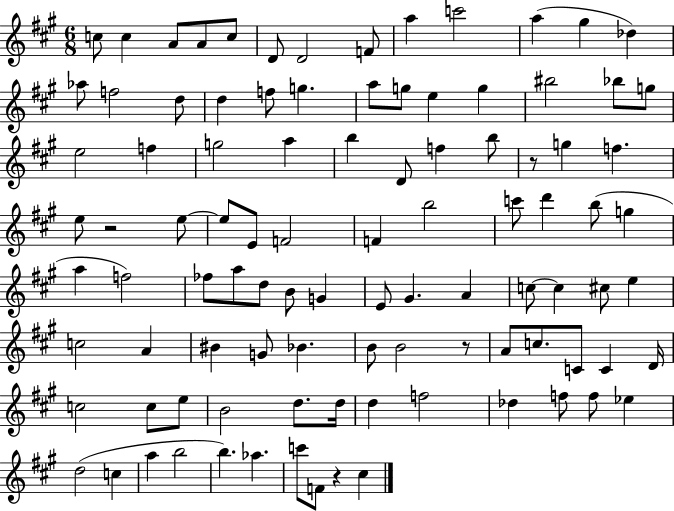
C5/e C5/q A4/e A4/e C5/e D4/e D4/h F4/e A5/q C6/h A5/q G#5/q Db5/q Ab5/e F5/h D5/e D5/q F5/e G5/q. A5/e G5/e E5/q G5/q B#5/h Bb5/e G5/e E5/h F5/q G5/h A5/q B5/q D4/e F5/q B5/e R/e G5/q F5/q. E5/e R/h E5/e E5/e E4/e F4/h F4/q B5/h C6/e D6/q B5/e G5/q A5/q F5/h Fb5/e A5/e D5/e B4/e G4/q E4/e G#4/q. A4/q C5/e C5/q C#5/e E5/q C5/h A4/q B#4/q G4/e Bb4/q. B4/e B4/h R/e A4/e C5/e. C4/e C4/q D4/s C5/h C5/e E5/e B4/h D5/e. D5/s D5/q F5/h Db5/q F5/e F5/e Eb5/q D5/h C5/q A5/q B5/h B5/q. Ab5/q. C6/e F4/e R/q C#5/q